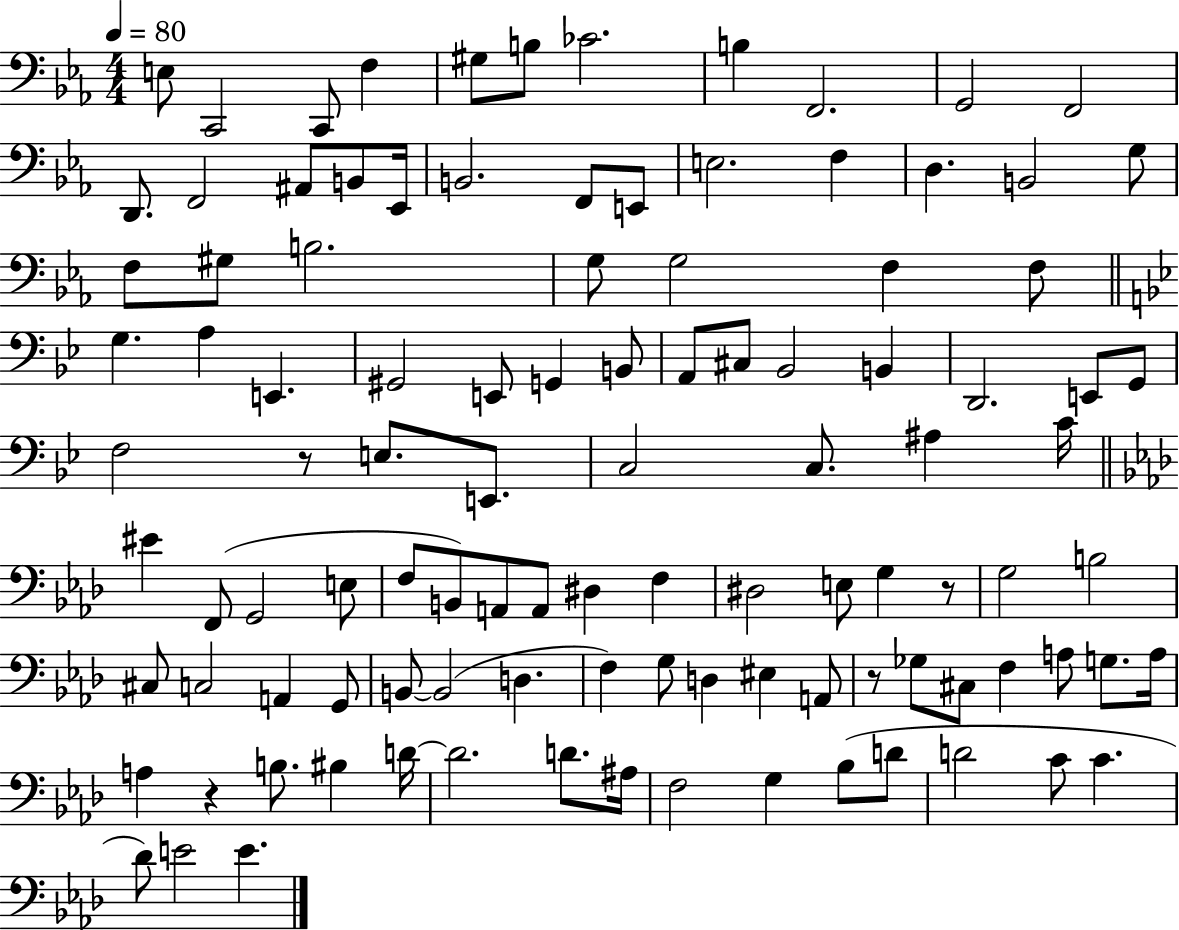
{
  \clef bass
  \numericTimeSignature
  \time 4/4
  \key ees \major
  \tempo 4 = 80
  e8 c,2 c,8 f4 | gis8 b8 ces'2. | b4 f,2. | g,2 f,2 | \break d,8. f,2 ais,8 b,8 ees,16 | b,2. f,8 e,8 | e2. f4 | d4. b,2 g8 | \break f8 gis8 b2. | g8 g2 f4 f8 | \bar "||" \break \key g \minor g4. a4 e,4. | gis,2 e,8 g,4 b,8 | a,8 cis8 bes,2 b,4 | d,2. e,8 g,8 | \break f2 r8 e8. e,8. | c2 c8. ais4 c'16 | \bar "||" \break \key aes \major eis'4 f,8( g,2 e8 | f8 b,8) a,8 a,8 dis4 f4 | dis2 e8 g4 r8 | g2 b2 | \break cis8 c2 a,4 g,8 | b,8~ b,2( d4. | f4) g8 d4 eis4 a,8 | r8 ges8 cis8 f4 a8 g8. a16 | \break a4 r4 b8. bis4 d'16~ | d'2. d'8. ais16 | f2 g4 bes8( d'8 | d'2 c'8 c'4. | \break des'8) e'2 e'4. | \bar "|."
}